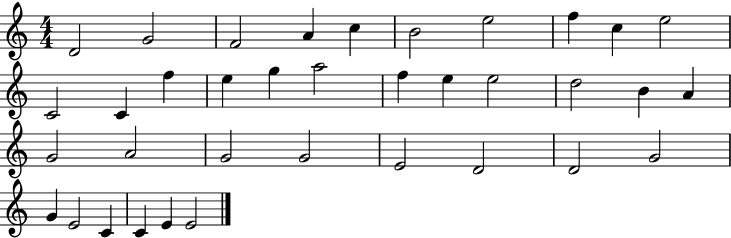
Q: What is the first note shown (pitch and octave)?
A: D4